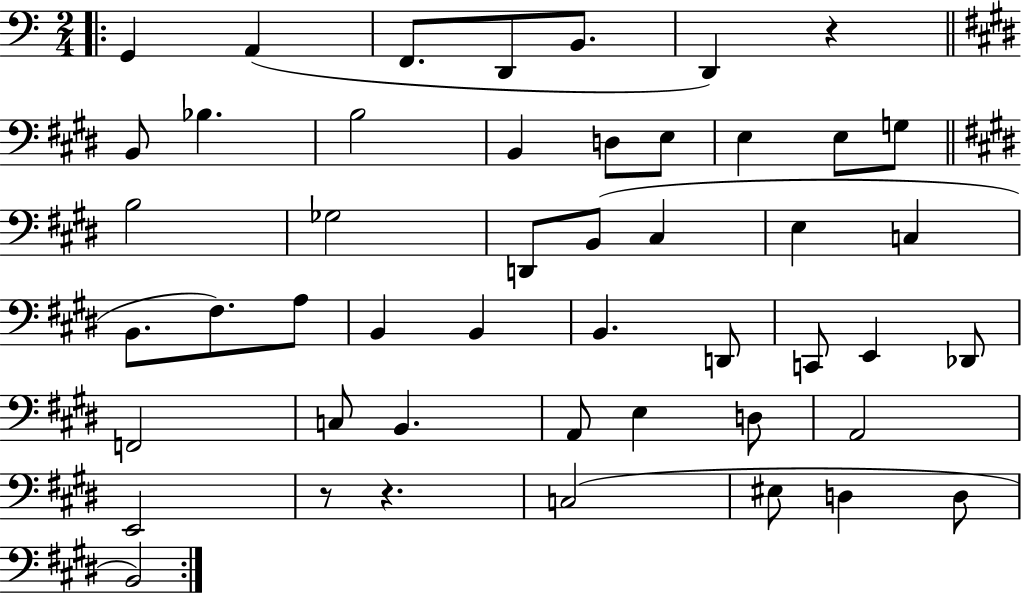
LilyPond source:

{
  \clef bass
  \numericTimeSignature
  \time 2/4
  \key c \major
  \repeat volta 2 { \bar ".|:" g,4 a,4( | f,8. d,8 b,8. | d,4) r4 | \bar "||" \break \key e \major b,8 bes4. | b2 | b,4 d8 e8 | e4 e8 g8 | \break \bar "||" \break \key e \major b2 | ges2 | d,8 b,8( cis4 | e4 c4 | \break b,8. fis8.) a8 | b,4 b,4 | b,4. d,8 | c,8 e,4 des,8 | \break f,2 | c8 b,4. | a,8 e4 d8 | a,2 | \break e,2 | r8 r4. | c2( | eis8 d4 d8 | \break b,2) | }
}